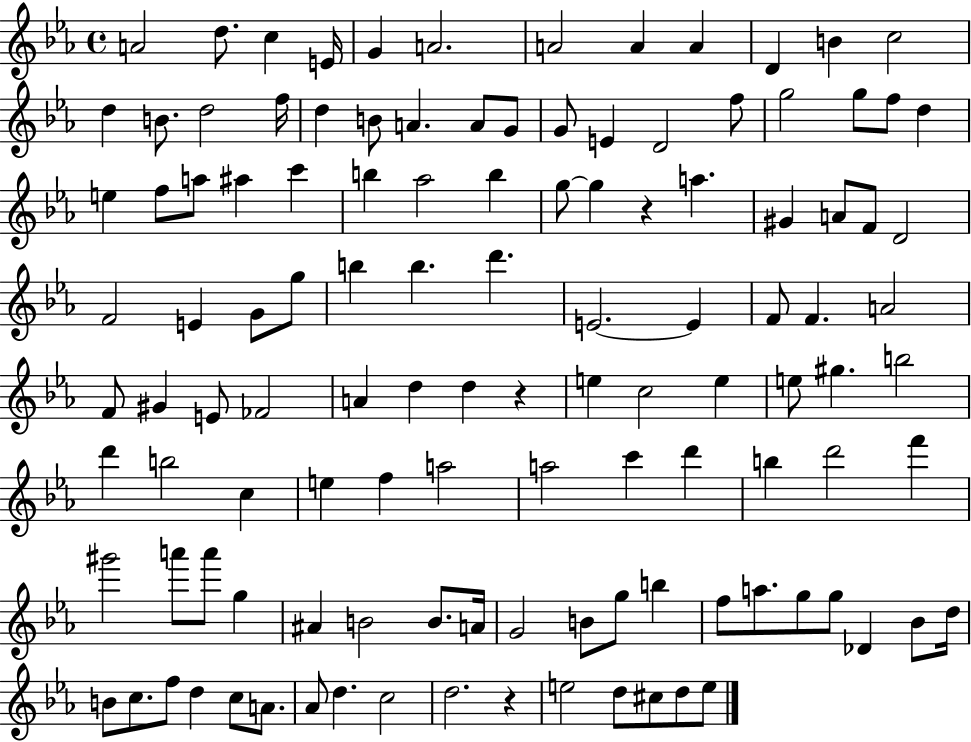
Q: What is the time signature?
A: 4/4